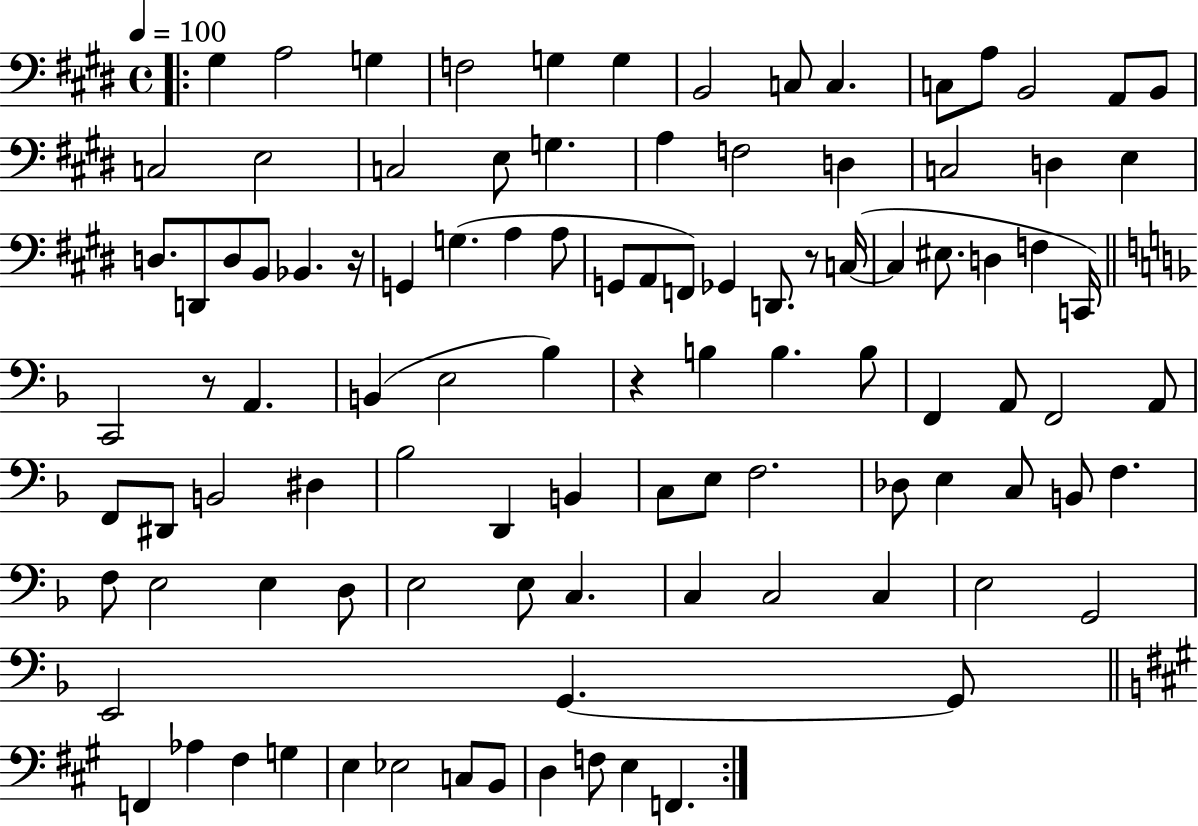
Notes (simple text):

G#3/q A3/h G3/q F3/h G3/q G3/q B2/h C3/e C3/q. C3/e A3/e B2/h A2/e B2/e C3/h E3/h C3/h E3/e G3/q. A3/q F3/h D3/q C3/h D3/q E3/q D3/e. D2/e D3/e B2/e Bb2/q. R/s G2/q G3/q. A3/q A3/e G2/e A2/e F2/e Gb2/q D2/e. R/e C3/s C3/q E#3/e. D3/q F3/q C2/s C2/h R/e A2/q. B2/q E3/h Bb3/q R/q B3/q B3/q. B3/e F2/q A2/e F2/h A2/e F2/e D#2/e B2/h D#3/q Bb3/h D2/q B2/q C3/e E3/e F3/h. Db3/e E3/q C3/e B2/e F3/q. F3/e E3/h E3/q D3/e E3/h E3/e C3/q. C3/q C3/h C3/q E3/h G2/h E2/h G2/q. G2/e F2/q Ab3/q F#3/q G3/q E3/q Eb3/h C3/e B2/e D3/q F3/e E3/q F2/q.